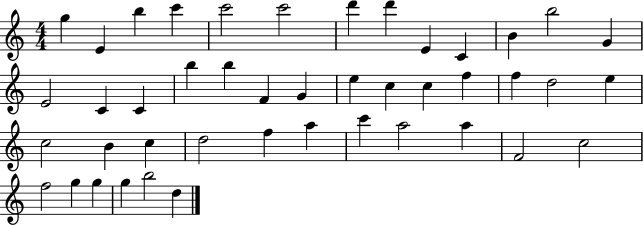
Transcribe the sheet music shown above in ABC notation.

X:1
T:
M:4/4
L:1/8
K:C
g2 E2 b2 c'2 | c'4 c'4 | d'2 d'2 E2 C2 | B2 b4 G2 |
E4 C2 C2 | b2 b2 F2 G2 | e2 c2 c2 f2 | f2 d4 e2 |
c4 B2 c2 | d4 f2 a2 | c'2 a4 a2 | F4 c4 |
f4 g2 g2 | g2 b4 d2 |]